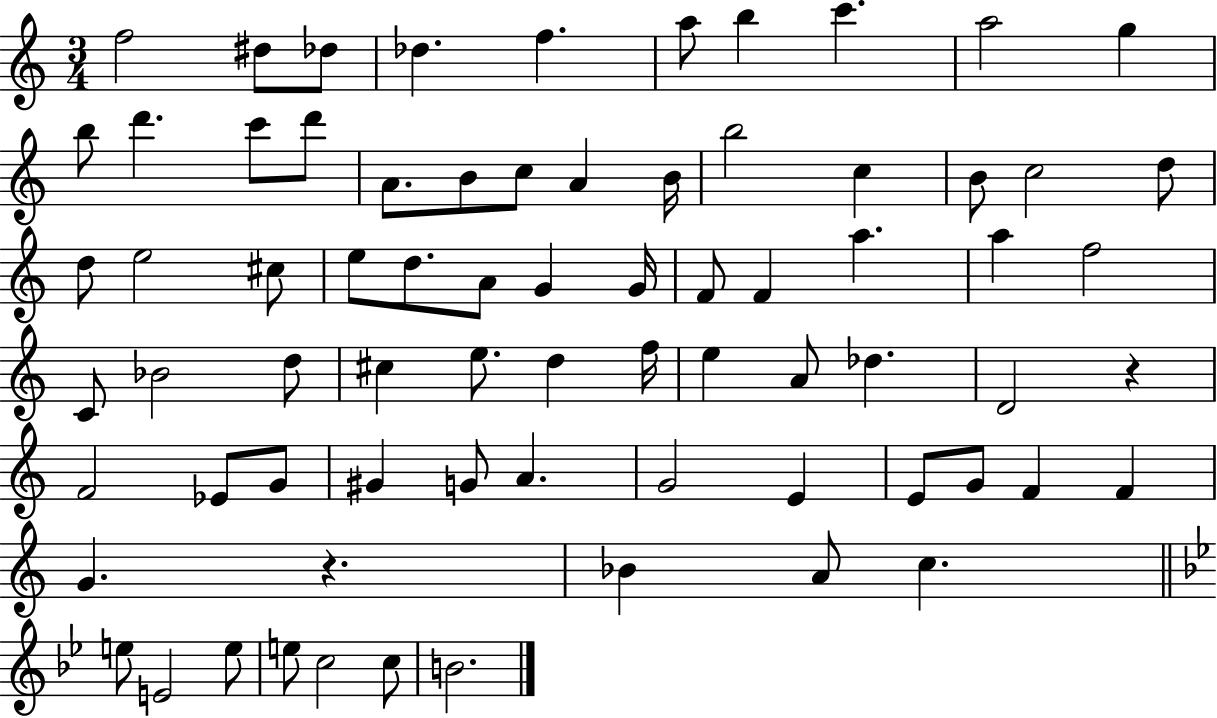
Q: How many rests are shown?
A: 2